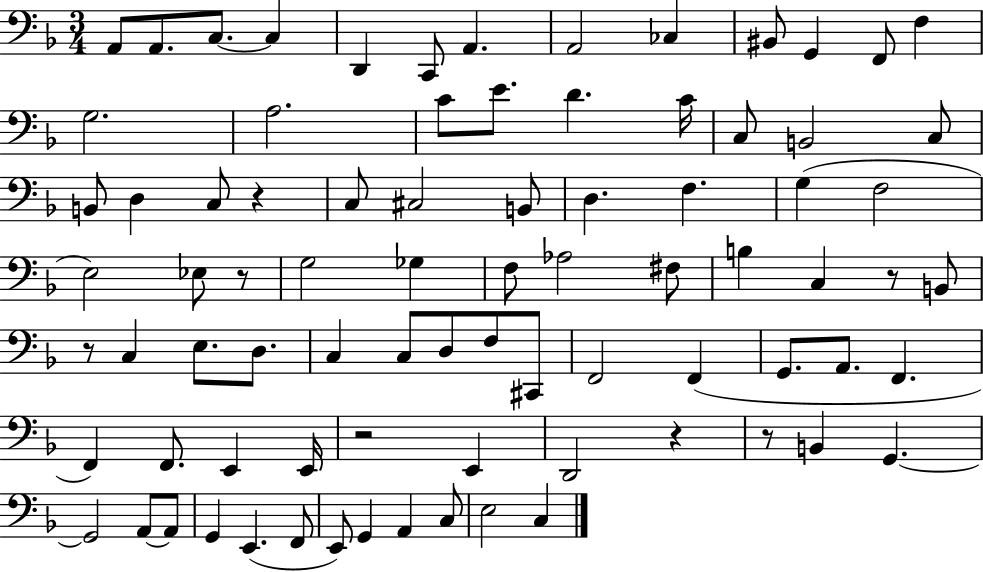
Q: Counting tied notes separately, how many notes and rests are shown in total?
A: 82